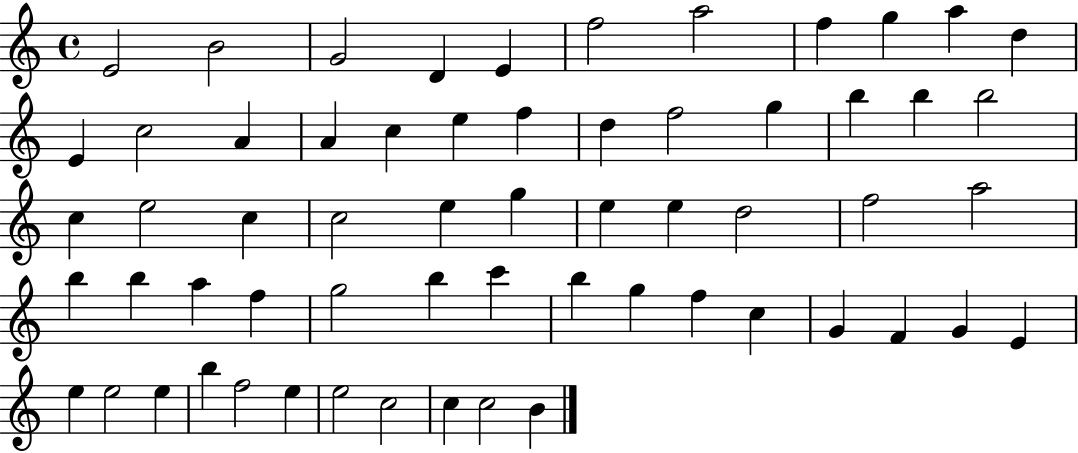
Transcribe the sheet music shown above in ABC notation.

X:1
T:
M:C
L:1/8
K:C
E4 B4 | G4 D2 E2 | f4 a4 | f2 g2 a2 d2 |
E2 c4 A2 | A2 c2 e2 f2 | d2 f4 g2 | b2 b2 b4 |
c2 e4 c2 | c4 e2 g2 | e2 e2 d4 | f4 a4 |
b2 b2 a2 f2 | g4 b2 c'2 | b2 g2 f2 c2 | G2 F2 G2 E2 |
e2 e4 e2 | b2 f4 e2 | e4 c4 | c2 c4 B2 |]